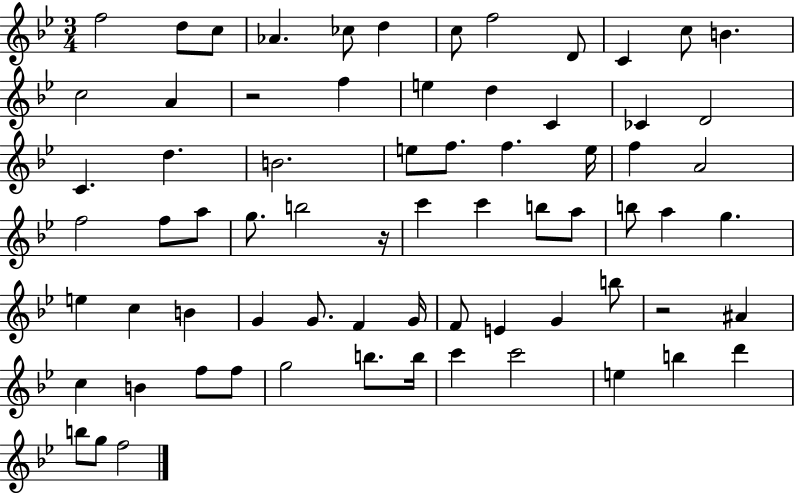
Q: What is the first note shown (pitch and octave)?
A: F5